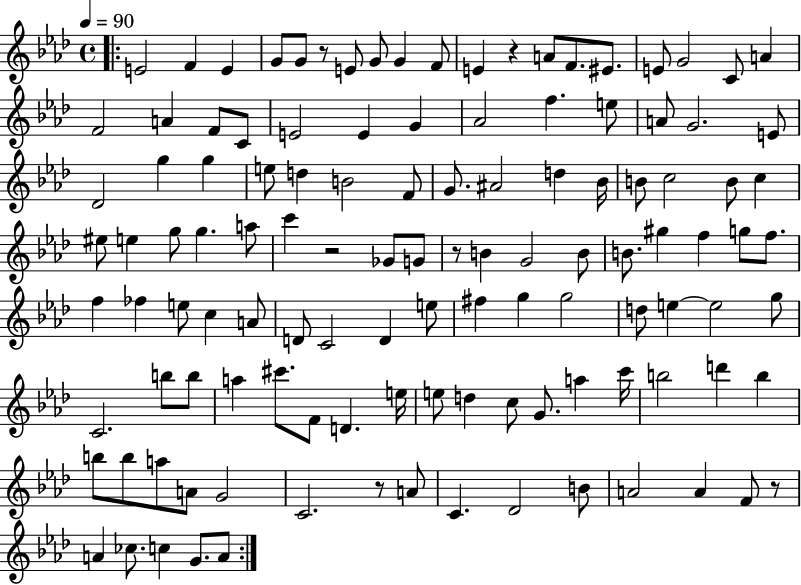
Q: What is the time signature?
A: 4/4